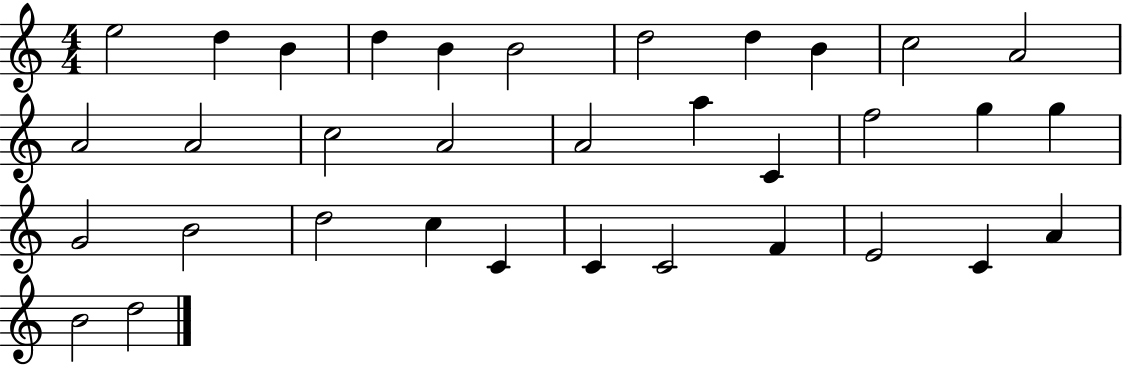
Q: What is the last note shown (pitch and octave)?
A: D5